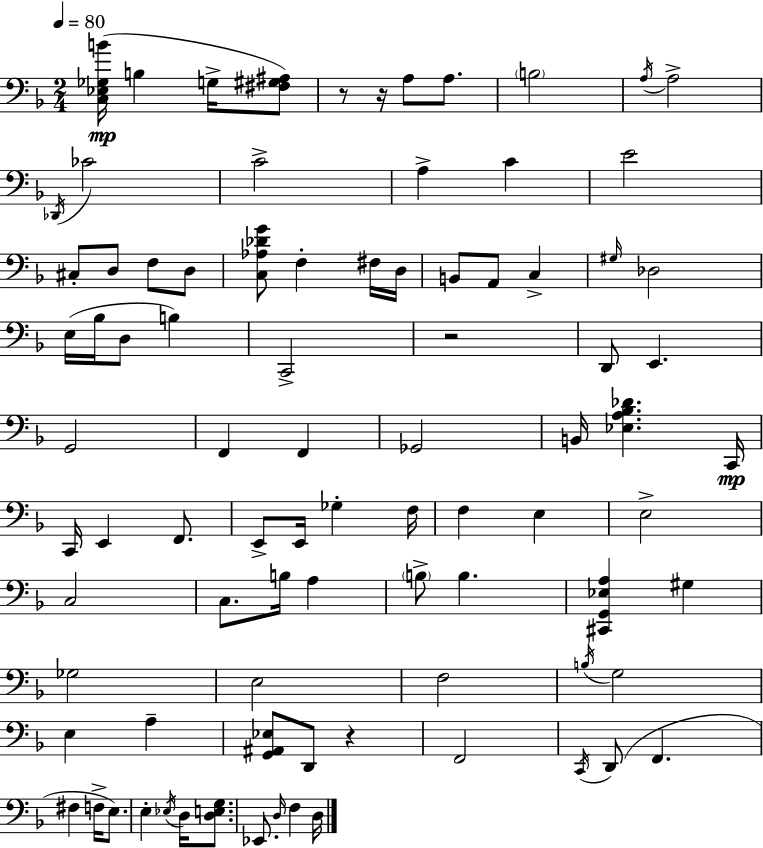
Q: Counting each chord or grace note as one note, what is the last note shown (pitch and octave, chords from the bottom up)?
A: D3